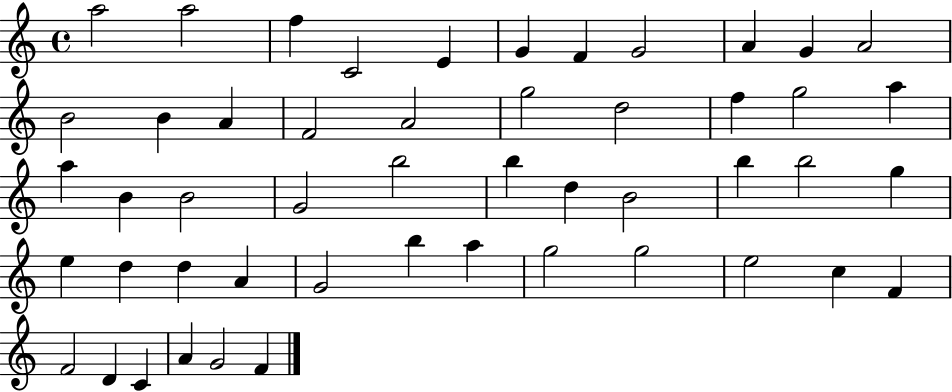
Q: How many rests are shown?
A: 0